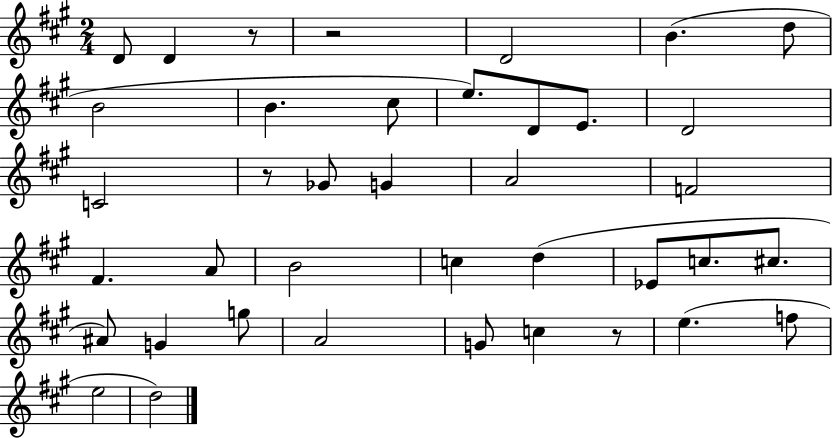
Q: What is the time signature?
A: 2/4